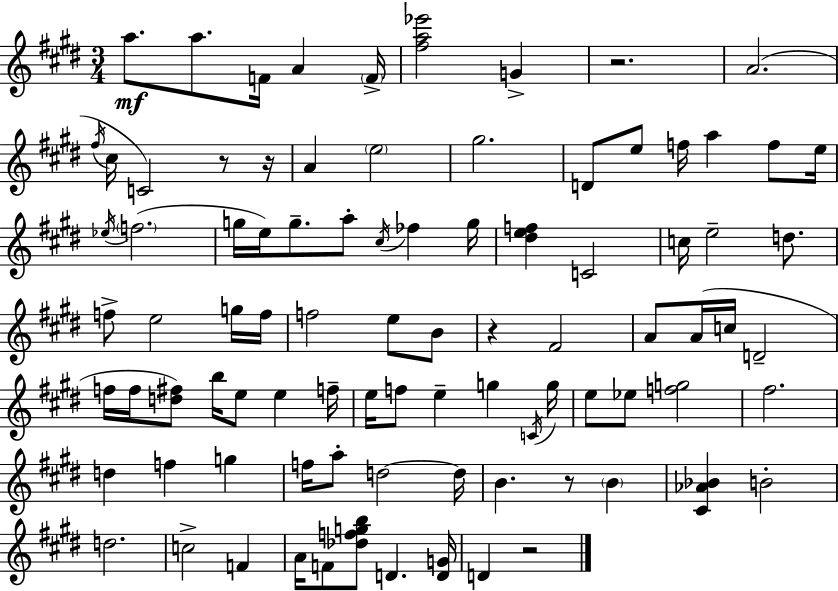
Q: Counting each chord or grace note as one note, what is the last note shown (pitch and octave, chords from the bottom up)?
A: D4